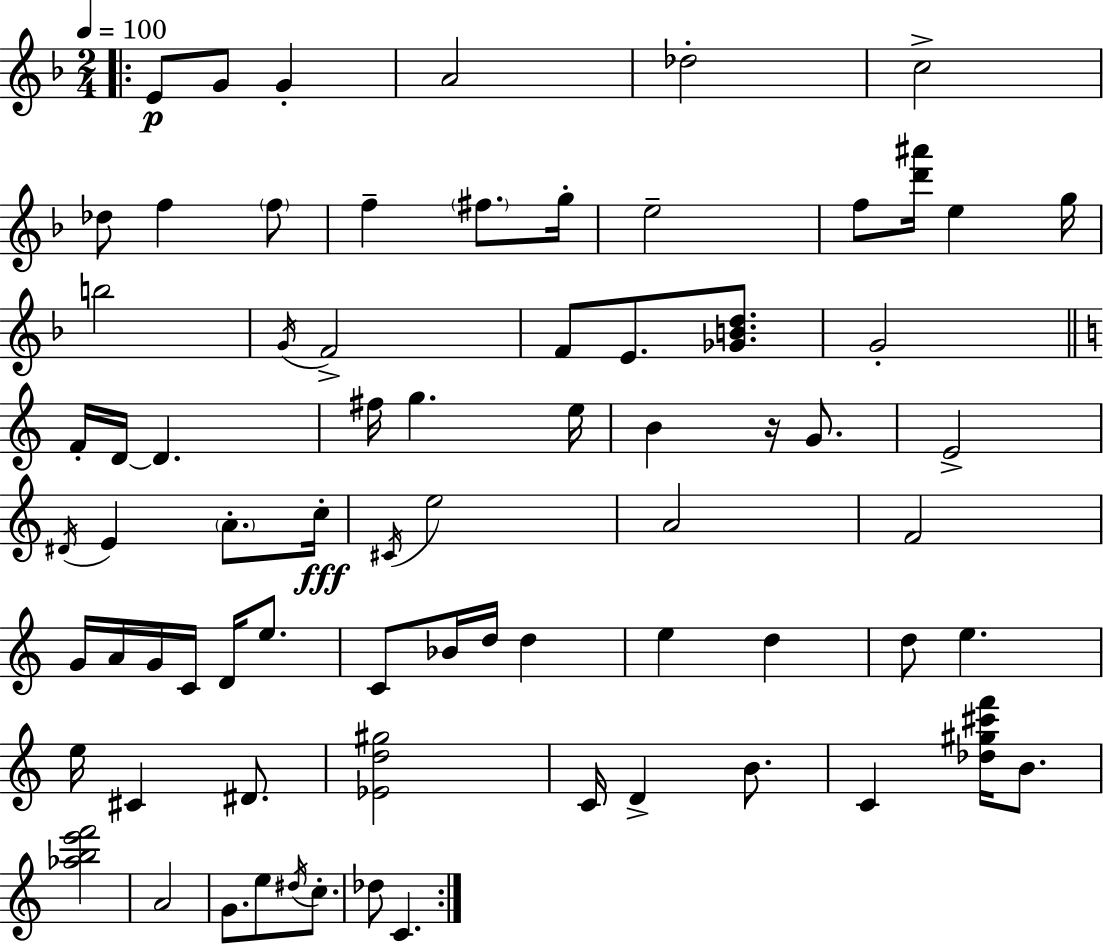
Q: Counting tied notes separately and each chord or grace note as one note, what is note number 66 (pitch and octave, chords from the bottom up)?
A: [Ab5,B5,E6,F6]